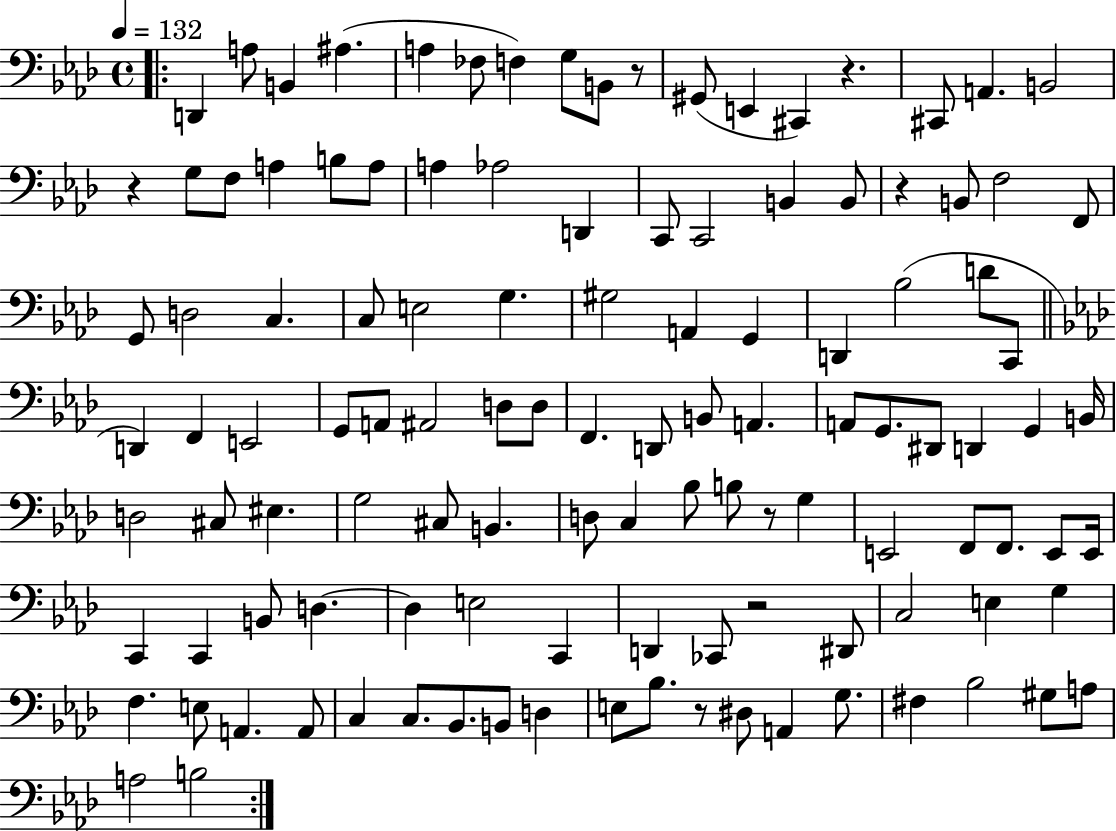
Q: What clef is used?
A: bass